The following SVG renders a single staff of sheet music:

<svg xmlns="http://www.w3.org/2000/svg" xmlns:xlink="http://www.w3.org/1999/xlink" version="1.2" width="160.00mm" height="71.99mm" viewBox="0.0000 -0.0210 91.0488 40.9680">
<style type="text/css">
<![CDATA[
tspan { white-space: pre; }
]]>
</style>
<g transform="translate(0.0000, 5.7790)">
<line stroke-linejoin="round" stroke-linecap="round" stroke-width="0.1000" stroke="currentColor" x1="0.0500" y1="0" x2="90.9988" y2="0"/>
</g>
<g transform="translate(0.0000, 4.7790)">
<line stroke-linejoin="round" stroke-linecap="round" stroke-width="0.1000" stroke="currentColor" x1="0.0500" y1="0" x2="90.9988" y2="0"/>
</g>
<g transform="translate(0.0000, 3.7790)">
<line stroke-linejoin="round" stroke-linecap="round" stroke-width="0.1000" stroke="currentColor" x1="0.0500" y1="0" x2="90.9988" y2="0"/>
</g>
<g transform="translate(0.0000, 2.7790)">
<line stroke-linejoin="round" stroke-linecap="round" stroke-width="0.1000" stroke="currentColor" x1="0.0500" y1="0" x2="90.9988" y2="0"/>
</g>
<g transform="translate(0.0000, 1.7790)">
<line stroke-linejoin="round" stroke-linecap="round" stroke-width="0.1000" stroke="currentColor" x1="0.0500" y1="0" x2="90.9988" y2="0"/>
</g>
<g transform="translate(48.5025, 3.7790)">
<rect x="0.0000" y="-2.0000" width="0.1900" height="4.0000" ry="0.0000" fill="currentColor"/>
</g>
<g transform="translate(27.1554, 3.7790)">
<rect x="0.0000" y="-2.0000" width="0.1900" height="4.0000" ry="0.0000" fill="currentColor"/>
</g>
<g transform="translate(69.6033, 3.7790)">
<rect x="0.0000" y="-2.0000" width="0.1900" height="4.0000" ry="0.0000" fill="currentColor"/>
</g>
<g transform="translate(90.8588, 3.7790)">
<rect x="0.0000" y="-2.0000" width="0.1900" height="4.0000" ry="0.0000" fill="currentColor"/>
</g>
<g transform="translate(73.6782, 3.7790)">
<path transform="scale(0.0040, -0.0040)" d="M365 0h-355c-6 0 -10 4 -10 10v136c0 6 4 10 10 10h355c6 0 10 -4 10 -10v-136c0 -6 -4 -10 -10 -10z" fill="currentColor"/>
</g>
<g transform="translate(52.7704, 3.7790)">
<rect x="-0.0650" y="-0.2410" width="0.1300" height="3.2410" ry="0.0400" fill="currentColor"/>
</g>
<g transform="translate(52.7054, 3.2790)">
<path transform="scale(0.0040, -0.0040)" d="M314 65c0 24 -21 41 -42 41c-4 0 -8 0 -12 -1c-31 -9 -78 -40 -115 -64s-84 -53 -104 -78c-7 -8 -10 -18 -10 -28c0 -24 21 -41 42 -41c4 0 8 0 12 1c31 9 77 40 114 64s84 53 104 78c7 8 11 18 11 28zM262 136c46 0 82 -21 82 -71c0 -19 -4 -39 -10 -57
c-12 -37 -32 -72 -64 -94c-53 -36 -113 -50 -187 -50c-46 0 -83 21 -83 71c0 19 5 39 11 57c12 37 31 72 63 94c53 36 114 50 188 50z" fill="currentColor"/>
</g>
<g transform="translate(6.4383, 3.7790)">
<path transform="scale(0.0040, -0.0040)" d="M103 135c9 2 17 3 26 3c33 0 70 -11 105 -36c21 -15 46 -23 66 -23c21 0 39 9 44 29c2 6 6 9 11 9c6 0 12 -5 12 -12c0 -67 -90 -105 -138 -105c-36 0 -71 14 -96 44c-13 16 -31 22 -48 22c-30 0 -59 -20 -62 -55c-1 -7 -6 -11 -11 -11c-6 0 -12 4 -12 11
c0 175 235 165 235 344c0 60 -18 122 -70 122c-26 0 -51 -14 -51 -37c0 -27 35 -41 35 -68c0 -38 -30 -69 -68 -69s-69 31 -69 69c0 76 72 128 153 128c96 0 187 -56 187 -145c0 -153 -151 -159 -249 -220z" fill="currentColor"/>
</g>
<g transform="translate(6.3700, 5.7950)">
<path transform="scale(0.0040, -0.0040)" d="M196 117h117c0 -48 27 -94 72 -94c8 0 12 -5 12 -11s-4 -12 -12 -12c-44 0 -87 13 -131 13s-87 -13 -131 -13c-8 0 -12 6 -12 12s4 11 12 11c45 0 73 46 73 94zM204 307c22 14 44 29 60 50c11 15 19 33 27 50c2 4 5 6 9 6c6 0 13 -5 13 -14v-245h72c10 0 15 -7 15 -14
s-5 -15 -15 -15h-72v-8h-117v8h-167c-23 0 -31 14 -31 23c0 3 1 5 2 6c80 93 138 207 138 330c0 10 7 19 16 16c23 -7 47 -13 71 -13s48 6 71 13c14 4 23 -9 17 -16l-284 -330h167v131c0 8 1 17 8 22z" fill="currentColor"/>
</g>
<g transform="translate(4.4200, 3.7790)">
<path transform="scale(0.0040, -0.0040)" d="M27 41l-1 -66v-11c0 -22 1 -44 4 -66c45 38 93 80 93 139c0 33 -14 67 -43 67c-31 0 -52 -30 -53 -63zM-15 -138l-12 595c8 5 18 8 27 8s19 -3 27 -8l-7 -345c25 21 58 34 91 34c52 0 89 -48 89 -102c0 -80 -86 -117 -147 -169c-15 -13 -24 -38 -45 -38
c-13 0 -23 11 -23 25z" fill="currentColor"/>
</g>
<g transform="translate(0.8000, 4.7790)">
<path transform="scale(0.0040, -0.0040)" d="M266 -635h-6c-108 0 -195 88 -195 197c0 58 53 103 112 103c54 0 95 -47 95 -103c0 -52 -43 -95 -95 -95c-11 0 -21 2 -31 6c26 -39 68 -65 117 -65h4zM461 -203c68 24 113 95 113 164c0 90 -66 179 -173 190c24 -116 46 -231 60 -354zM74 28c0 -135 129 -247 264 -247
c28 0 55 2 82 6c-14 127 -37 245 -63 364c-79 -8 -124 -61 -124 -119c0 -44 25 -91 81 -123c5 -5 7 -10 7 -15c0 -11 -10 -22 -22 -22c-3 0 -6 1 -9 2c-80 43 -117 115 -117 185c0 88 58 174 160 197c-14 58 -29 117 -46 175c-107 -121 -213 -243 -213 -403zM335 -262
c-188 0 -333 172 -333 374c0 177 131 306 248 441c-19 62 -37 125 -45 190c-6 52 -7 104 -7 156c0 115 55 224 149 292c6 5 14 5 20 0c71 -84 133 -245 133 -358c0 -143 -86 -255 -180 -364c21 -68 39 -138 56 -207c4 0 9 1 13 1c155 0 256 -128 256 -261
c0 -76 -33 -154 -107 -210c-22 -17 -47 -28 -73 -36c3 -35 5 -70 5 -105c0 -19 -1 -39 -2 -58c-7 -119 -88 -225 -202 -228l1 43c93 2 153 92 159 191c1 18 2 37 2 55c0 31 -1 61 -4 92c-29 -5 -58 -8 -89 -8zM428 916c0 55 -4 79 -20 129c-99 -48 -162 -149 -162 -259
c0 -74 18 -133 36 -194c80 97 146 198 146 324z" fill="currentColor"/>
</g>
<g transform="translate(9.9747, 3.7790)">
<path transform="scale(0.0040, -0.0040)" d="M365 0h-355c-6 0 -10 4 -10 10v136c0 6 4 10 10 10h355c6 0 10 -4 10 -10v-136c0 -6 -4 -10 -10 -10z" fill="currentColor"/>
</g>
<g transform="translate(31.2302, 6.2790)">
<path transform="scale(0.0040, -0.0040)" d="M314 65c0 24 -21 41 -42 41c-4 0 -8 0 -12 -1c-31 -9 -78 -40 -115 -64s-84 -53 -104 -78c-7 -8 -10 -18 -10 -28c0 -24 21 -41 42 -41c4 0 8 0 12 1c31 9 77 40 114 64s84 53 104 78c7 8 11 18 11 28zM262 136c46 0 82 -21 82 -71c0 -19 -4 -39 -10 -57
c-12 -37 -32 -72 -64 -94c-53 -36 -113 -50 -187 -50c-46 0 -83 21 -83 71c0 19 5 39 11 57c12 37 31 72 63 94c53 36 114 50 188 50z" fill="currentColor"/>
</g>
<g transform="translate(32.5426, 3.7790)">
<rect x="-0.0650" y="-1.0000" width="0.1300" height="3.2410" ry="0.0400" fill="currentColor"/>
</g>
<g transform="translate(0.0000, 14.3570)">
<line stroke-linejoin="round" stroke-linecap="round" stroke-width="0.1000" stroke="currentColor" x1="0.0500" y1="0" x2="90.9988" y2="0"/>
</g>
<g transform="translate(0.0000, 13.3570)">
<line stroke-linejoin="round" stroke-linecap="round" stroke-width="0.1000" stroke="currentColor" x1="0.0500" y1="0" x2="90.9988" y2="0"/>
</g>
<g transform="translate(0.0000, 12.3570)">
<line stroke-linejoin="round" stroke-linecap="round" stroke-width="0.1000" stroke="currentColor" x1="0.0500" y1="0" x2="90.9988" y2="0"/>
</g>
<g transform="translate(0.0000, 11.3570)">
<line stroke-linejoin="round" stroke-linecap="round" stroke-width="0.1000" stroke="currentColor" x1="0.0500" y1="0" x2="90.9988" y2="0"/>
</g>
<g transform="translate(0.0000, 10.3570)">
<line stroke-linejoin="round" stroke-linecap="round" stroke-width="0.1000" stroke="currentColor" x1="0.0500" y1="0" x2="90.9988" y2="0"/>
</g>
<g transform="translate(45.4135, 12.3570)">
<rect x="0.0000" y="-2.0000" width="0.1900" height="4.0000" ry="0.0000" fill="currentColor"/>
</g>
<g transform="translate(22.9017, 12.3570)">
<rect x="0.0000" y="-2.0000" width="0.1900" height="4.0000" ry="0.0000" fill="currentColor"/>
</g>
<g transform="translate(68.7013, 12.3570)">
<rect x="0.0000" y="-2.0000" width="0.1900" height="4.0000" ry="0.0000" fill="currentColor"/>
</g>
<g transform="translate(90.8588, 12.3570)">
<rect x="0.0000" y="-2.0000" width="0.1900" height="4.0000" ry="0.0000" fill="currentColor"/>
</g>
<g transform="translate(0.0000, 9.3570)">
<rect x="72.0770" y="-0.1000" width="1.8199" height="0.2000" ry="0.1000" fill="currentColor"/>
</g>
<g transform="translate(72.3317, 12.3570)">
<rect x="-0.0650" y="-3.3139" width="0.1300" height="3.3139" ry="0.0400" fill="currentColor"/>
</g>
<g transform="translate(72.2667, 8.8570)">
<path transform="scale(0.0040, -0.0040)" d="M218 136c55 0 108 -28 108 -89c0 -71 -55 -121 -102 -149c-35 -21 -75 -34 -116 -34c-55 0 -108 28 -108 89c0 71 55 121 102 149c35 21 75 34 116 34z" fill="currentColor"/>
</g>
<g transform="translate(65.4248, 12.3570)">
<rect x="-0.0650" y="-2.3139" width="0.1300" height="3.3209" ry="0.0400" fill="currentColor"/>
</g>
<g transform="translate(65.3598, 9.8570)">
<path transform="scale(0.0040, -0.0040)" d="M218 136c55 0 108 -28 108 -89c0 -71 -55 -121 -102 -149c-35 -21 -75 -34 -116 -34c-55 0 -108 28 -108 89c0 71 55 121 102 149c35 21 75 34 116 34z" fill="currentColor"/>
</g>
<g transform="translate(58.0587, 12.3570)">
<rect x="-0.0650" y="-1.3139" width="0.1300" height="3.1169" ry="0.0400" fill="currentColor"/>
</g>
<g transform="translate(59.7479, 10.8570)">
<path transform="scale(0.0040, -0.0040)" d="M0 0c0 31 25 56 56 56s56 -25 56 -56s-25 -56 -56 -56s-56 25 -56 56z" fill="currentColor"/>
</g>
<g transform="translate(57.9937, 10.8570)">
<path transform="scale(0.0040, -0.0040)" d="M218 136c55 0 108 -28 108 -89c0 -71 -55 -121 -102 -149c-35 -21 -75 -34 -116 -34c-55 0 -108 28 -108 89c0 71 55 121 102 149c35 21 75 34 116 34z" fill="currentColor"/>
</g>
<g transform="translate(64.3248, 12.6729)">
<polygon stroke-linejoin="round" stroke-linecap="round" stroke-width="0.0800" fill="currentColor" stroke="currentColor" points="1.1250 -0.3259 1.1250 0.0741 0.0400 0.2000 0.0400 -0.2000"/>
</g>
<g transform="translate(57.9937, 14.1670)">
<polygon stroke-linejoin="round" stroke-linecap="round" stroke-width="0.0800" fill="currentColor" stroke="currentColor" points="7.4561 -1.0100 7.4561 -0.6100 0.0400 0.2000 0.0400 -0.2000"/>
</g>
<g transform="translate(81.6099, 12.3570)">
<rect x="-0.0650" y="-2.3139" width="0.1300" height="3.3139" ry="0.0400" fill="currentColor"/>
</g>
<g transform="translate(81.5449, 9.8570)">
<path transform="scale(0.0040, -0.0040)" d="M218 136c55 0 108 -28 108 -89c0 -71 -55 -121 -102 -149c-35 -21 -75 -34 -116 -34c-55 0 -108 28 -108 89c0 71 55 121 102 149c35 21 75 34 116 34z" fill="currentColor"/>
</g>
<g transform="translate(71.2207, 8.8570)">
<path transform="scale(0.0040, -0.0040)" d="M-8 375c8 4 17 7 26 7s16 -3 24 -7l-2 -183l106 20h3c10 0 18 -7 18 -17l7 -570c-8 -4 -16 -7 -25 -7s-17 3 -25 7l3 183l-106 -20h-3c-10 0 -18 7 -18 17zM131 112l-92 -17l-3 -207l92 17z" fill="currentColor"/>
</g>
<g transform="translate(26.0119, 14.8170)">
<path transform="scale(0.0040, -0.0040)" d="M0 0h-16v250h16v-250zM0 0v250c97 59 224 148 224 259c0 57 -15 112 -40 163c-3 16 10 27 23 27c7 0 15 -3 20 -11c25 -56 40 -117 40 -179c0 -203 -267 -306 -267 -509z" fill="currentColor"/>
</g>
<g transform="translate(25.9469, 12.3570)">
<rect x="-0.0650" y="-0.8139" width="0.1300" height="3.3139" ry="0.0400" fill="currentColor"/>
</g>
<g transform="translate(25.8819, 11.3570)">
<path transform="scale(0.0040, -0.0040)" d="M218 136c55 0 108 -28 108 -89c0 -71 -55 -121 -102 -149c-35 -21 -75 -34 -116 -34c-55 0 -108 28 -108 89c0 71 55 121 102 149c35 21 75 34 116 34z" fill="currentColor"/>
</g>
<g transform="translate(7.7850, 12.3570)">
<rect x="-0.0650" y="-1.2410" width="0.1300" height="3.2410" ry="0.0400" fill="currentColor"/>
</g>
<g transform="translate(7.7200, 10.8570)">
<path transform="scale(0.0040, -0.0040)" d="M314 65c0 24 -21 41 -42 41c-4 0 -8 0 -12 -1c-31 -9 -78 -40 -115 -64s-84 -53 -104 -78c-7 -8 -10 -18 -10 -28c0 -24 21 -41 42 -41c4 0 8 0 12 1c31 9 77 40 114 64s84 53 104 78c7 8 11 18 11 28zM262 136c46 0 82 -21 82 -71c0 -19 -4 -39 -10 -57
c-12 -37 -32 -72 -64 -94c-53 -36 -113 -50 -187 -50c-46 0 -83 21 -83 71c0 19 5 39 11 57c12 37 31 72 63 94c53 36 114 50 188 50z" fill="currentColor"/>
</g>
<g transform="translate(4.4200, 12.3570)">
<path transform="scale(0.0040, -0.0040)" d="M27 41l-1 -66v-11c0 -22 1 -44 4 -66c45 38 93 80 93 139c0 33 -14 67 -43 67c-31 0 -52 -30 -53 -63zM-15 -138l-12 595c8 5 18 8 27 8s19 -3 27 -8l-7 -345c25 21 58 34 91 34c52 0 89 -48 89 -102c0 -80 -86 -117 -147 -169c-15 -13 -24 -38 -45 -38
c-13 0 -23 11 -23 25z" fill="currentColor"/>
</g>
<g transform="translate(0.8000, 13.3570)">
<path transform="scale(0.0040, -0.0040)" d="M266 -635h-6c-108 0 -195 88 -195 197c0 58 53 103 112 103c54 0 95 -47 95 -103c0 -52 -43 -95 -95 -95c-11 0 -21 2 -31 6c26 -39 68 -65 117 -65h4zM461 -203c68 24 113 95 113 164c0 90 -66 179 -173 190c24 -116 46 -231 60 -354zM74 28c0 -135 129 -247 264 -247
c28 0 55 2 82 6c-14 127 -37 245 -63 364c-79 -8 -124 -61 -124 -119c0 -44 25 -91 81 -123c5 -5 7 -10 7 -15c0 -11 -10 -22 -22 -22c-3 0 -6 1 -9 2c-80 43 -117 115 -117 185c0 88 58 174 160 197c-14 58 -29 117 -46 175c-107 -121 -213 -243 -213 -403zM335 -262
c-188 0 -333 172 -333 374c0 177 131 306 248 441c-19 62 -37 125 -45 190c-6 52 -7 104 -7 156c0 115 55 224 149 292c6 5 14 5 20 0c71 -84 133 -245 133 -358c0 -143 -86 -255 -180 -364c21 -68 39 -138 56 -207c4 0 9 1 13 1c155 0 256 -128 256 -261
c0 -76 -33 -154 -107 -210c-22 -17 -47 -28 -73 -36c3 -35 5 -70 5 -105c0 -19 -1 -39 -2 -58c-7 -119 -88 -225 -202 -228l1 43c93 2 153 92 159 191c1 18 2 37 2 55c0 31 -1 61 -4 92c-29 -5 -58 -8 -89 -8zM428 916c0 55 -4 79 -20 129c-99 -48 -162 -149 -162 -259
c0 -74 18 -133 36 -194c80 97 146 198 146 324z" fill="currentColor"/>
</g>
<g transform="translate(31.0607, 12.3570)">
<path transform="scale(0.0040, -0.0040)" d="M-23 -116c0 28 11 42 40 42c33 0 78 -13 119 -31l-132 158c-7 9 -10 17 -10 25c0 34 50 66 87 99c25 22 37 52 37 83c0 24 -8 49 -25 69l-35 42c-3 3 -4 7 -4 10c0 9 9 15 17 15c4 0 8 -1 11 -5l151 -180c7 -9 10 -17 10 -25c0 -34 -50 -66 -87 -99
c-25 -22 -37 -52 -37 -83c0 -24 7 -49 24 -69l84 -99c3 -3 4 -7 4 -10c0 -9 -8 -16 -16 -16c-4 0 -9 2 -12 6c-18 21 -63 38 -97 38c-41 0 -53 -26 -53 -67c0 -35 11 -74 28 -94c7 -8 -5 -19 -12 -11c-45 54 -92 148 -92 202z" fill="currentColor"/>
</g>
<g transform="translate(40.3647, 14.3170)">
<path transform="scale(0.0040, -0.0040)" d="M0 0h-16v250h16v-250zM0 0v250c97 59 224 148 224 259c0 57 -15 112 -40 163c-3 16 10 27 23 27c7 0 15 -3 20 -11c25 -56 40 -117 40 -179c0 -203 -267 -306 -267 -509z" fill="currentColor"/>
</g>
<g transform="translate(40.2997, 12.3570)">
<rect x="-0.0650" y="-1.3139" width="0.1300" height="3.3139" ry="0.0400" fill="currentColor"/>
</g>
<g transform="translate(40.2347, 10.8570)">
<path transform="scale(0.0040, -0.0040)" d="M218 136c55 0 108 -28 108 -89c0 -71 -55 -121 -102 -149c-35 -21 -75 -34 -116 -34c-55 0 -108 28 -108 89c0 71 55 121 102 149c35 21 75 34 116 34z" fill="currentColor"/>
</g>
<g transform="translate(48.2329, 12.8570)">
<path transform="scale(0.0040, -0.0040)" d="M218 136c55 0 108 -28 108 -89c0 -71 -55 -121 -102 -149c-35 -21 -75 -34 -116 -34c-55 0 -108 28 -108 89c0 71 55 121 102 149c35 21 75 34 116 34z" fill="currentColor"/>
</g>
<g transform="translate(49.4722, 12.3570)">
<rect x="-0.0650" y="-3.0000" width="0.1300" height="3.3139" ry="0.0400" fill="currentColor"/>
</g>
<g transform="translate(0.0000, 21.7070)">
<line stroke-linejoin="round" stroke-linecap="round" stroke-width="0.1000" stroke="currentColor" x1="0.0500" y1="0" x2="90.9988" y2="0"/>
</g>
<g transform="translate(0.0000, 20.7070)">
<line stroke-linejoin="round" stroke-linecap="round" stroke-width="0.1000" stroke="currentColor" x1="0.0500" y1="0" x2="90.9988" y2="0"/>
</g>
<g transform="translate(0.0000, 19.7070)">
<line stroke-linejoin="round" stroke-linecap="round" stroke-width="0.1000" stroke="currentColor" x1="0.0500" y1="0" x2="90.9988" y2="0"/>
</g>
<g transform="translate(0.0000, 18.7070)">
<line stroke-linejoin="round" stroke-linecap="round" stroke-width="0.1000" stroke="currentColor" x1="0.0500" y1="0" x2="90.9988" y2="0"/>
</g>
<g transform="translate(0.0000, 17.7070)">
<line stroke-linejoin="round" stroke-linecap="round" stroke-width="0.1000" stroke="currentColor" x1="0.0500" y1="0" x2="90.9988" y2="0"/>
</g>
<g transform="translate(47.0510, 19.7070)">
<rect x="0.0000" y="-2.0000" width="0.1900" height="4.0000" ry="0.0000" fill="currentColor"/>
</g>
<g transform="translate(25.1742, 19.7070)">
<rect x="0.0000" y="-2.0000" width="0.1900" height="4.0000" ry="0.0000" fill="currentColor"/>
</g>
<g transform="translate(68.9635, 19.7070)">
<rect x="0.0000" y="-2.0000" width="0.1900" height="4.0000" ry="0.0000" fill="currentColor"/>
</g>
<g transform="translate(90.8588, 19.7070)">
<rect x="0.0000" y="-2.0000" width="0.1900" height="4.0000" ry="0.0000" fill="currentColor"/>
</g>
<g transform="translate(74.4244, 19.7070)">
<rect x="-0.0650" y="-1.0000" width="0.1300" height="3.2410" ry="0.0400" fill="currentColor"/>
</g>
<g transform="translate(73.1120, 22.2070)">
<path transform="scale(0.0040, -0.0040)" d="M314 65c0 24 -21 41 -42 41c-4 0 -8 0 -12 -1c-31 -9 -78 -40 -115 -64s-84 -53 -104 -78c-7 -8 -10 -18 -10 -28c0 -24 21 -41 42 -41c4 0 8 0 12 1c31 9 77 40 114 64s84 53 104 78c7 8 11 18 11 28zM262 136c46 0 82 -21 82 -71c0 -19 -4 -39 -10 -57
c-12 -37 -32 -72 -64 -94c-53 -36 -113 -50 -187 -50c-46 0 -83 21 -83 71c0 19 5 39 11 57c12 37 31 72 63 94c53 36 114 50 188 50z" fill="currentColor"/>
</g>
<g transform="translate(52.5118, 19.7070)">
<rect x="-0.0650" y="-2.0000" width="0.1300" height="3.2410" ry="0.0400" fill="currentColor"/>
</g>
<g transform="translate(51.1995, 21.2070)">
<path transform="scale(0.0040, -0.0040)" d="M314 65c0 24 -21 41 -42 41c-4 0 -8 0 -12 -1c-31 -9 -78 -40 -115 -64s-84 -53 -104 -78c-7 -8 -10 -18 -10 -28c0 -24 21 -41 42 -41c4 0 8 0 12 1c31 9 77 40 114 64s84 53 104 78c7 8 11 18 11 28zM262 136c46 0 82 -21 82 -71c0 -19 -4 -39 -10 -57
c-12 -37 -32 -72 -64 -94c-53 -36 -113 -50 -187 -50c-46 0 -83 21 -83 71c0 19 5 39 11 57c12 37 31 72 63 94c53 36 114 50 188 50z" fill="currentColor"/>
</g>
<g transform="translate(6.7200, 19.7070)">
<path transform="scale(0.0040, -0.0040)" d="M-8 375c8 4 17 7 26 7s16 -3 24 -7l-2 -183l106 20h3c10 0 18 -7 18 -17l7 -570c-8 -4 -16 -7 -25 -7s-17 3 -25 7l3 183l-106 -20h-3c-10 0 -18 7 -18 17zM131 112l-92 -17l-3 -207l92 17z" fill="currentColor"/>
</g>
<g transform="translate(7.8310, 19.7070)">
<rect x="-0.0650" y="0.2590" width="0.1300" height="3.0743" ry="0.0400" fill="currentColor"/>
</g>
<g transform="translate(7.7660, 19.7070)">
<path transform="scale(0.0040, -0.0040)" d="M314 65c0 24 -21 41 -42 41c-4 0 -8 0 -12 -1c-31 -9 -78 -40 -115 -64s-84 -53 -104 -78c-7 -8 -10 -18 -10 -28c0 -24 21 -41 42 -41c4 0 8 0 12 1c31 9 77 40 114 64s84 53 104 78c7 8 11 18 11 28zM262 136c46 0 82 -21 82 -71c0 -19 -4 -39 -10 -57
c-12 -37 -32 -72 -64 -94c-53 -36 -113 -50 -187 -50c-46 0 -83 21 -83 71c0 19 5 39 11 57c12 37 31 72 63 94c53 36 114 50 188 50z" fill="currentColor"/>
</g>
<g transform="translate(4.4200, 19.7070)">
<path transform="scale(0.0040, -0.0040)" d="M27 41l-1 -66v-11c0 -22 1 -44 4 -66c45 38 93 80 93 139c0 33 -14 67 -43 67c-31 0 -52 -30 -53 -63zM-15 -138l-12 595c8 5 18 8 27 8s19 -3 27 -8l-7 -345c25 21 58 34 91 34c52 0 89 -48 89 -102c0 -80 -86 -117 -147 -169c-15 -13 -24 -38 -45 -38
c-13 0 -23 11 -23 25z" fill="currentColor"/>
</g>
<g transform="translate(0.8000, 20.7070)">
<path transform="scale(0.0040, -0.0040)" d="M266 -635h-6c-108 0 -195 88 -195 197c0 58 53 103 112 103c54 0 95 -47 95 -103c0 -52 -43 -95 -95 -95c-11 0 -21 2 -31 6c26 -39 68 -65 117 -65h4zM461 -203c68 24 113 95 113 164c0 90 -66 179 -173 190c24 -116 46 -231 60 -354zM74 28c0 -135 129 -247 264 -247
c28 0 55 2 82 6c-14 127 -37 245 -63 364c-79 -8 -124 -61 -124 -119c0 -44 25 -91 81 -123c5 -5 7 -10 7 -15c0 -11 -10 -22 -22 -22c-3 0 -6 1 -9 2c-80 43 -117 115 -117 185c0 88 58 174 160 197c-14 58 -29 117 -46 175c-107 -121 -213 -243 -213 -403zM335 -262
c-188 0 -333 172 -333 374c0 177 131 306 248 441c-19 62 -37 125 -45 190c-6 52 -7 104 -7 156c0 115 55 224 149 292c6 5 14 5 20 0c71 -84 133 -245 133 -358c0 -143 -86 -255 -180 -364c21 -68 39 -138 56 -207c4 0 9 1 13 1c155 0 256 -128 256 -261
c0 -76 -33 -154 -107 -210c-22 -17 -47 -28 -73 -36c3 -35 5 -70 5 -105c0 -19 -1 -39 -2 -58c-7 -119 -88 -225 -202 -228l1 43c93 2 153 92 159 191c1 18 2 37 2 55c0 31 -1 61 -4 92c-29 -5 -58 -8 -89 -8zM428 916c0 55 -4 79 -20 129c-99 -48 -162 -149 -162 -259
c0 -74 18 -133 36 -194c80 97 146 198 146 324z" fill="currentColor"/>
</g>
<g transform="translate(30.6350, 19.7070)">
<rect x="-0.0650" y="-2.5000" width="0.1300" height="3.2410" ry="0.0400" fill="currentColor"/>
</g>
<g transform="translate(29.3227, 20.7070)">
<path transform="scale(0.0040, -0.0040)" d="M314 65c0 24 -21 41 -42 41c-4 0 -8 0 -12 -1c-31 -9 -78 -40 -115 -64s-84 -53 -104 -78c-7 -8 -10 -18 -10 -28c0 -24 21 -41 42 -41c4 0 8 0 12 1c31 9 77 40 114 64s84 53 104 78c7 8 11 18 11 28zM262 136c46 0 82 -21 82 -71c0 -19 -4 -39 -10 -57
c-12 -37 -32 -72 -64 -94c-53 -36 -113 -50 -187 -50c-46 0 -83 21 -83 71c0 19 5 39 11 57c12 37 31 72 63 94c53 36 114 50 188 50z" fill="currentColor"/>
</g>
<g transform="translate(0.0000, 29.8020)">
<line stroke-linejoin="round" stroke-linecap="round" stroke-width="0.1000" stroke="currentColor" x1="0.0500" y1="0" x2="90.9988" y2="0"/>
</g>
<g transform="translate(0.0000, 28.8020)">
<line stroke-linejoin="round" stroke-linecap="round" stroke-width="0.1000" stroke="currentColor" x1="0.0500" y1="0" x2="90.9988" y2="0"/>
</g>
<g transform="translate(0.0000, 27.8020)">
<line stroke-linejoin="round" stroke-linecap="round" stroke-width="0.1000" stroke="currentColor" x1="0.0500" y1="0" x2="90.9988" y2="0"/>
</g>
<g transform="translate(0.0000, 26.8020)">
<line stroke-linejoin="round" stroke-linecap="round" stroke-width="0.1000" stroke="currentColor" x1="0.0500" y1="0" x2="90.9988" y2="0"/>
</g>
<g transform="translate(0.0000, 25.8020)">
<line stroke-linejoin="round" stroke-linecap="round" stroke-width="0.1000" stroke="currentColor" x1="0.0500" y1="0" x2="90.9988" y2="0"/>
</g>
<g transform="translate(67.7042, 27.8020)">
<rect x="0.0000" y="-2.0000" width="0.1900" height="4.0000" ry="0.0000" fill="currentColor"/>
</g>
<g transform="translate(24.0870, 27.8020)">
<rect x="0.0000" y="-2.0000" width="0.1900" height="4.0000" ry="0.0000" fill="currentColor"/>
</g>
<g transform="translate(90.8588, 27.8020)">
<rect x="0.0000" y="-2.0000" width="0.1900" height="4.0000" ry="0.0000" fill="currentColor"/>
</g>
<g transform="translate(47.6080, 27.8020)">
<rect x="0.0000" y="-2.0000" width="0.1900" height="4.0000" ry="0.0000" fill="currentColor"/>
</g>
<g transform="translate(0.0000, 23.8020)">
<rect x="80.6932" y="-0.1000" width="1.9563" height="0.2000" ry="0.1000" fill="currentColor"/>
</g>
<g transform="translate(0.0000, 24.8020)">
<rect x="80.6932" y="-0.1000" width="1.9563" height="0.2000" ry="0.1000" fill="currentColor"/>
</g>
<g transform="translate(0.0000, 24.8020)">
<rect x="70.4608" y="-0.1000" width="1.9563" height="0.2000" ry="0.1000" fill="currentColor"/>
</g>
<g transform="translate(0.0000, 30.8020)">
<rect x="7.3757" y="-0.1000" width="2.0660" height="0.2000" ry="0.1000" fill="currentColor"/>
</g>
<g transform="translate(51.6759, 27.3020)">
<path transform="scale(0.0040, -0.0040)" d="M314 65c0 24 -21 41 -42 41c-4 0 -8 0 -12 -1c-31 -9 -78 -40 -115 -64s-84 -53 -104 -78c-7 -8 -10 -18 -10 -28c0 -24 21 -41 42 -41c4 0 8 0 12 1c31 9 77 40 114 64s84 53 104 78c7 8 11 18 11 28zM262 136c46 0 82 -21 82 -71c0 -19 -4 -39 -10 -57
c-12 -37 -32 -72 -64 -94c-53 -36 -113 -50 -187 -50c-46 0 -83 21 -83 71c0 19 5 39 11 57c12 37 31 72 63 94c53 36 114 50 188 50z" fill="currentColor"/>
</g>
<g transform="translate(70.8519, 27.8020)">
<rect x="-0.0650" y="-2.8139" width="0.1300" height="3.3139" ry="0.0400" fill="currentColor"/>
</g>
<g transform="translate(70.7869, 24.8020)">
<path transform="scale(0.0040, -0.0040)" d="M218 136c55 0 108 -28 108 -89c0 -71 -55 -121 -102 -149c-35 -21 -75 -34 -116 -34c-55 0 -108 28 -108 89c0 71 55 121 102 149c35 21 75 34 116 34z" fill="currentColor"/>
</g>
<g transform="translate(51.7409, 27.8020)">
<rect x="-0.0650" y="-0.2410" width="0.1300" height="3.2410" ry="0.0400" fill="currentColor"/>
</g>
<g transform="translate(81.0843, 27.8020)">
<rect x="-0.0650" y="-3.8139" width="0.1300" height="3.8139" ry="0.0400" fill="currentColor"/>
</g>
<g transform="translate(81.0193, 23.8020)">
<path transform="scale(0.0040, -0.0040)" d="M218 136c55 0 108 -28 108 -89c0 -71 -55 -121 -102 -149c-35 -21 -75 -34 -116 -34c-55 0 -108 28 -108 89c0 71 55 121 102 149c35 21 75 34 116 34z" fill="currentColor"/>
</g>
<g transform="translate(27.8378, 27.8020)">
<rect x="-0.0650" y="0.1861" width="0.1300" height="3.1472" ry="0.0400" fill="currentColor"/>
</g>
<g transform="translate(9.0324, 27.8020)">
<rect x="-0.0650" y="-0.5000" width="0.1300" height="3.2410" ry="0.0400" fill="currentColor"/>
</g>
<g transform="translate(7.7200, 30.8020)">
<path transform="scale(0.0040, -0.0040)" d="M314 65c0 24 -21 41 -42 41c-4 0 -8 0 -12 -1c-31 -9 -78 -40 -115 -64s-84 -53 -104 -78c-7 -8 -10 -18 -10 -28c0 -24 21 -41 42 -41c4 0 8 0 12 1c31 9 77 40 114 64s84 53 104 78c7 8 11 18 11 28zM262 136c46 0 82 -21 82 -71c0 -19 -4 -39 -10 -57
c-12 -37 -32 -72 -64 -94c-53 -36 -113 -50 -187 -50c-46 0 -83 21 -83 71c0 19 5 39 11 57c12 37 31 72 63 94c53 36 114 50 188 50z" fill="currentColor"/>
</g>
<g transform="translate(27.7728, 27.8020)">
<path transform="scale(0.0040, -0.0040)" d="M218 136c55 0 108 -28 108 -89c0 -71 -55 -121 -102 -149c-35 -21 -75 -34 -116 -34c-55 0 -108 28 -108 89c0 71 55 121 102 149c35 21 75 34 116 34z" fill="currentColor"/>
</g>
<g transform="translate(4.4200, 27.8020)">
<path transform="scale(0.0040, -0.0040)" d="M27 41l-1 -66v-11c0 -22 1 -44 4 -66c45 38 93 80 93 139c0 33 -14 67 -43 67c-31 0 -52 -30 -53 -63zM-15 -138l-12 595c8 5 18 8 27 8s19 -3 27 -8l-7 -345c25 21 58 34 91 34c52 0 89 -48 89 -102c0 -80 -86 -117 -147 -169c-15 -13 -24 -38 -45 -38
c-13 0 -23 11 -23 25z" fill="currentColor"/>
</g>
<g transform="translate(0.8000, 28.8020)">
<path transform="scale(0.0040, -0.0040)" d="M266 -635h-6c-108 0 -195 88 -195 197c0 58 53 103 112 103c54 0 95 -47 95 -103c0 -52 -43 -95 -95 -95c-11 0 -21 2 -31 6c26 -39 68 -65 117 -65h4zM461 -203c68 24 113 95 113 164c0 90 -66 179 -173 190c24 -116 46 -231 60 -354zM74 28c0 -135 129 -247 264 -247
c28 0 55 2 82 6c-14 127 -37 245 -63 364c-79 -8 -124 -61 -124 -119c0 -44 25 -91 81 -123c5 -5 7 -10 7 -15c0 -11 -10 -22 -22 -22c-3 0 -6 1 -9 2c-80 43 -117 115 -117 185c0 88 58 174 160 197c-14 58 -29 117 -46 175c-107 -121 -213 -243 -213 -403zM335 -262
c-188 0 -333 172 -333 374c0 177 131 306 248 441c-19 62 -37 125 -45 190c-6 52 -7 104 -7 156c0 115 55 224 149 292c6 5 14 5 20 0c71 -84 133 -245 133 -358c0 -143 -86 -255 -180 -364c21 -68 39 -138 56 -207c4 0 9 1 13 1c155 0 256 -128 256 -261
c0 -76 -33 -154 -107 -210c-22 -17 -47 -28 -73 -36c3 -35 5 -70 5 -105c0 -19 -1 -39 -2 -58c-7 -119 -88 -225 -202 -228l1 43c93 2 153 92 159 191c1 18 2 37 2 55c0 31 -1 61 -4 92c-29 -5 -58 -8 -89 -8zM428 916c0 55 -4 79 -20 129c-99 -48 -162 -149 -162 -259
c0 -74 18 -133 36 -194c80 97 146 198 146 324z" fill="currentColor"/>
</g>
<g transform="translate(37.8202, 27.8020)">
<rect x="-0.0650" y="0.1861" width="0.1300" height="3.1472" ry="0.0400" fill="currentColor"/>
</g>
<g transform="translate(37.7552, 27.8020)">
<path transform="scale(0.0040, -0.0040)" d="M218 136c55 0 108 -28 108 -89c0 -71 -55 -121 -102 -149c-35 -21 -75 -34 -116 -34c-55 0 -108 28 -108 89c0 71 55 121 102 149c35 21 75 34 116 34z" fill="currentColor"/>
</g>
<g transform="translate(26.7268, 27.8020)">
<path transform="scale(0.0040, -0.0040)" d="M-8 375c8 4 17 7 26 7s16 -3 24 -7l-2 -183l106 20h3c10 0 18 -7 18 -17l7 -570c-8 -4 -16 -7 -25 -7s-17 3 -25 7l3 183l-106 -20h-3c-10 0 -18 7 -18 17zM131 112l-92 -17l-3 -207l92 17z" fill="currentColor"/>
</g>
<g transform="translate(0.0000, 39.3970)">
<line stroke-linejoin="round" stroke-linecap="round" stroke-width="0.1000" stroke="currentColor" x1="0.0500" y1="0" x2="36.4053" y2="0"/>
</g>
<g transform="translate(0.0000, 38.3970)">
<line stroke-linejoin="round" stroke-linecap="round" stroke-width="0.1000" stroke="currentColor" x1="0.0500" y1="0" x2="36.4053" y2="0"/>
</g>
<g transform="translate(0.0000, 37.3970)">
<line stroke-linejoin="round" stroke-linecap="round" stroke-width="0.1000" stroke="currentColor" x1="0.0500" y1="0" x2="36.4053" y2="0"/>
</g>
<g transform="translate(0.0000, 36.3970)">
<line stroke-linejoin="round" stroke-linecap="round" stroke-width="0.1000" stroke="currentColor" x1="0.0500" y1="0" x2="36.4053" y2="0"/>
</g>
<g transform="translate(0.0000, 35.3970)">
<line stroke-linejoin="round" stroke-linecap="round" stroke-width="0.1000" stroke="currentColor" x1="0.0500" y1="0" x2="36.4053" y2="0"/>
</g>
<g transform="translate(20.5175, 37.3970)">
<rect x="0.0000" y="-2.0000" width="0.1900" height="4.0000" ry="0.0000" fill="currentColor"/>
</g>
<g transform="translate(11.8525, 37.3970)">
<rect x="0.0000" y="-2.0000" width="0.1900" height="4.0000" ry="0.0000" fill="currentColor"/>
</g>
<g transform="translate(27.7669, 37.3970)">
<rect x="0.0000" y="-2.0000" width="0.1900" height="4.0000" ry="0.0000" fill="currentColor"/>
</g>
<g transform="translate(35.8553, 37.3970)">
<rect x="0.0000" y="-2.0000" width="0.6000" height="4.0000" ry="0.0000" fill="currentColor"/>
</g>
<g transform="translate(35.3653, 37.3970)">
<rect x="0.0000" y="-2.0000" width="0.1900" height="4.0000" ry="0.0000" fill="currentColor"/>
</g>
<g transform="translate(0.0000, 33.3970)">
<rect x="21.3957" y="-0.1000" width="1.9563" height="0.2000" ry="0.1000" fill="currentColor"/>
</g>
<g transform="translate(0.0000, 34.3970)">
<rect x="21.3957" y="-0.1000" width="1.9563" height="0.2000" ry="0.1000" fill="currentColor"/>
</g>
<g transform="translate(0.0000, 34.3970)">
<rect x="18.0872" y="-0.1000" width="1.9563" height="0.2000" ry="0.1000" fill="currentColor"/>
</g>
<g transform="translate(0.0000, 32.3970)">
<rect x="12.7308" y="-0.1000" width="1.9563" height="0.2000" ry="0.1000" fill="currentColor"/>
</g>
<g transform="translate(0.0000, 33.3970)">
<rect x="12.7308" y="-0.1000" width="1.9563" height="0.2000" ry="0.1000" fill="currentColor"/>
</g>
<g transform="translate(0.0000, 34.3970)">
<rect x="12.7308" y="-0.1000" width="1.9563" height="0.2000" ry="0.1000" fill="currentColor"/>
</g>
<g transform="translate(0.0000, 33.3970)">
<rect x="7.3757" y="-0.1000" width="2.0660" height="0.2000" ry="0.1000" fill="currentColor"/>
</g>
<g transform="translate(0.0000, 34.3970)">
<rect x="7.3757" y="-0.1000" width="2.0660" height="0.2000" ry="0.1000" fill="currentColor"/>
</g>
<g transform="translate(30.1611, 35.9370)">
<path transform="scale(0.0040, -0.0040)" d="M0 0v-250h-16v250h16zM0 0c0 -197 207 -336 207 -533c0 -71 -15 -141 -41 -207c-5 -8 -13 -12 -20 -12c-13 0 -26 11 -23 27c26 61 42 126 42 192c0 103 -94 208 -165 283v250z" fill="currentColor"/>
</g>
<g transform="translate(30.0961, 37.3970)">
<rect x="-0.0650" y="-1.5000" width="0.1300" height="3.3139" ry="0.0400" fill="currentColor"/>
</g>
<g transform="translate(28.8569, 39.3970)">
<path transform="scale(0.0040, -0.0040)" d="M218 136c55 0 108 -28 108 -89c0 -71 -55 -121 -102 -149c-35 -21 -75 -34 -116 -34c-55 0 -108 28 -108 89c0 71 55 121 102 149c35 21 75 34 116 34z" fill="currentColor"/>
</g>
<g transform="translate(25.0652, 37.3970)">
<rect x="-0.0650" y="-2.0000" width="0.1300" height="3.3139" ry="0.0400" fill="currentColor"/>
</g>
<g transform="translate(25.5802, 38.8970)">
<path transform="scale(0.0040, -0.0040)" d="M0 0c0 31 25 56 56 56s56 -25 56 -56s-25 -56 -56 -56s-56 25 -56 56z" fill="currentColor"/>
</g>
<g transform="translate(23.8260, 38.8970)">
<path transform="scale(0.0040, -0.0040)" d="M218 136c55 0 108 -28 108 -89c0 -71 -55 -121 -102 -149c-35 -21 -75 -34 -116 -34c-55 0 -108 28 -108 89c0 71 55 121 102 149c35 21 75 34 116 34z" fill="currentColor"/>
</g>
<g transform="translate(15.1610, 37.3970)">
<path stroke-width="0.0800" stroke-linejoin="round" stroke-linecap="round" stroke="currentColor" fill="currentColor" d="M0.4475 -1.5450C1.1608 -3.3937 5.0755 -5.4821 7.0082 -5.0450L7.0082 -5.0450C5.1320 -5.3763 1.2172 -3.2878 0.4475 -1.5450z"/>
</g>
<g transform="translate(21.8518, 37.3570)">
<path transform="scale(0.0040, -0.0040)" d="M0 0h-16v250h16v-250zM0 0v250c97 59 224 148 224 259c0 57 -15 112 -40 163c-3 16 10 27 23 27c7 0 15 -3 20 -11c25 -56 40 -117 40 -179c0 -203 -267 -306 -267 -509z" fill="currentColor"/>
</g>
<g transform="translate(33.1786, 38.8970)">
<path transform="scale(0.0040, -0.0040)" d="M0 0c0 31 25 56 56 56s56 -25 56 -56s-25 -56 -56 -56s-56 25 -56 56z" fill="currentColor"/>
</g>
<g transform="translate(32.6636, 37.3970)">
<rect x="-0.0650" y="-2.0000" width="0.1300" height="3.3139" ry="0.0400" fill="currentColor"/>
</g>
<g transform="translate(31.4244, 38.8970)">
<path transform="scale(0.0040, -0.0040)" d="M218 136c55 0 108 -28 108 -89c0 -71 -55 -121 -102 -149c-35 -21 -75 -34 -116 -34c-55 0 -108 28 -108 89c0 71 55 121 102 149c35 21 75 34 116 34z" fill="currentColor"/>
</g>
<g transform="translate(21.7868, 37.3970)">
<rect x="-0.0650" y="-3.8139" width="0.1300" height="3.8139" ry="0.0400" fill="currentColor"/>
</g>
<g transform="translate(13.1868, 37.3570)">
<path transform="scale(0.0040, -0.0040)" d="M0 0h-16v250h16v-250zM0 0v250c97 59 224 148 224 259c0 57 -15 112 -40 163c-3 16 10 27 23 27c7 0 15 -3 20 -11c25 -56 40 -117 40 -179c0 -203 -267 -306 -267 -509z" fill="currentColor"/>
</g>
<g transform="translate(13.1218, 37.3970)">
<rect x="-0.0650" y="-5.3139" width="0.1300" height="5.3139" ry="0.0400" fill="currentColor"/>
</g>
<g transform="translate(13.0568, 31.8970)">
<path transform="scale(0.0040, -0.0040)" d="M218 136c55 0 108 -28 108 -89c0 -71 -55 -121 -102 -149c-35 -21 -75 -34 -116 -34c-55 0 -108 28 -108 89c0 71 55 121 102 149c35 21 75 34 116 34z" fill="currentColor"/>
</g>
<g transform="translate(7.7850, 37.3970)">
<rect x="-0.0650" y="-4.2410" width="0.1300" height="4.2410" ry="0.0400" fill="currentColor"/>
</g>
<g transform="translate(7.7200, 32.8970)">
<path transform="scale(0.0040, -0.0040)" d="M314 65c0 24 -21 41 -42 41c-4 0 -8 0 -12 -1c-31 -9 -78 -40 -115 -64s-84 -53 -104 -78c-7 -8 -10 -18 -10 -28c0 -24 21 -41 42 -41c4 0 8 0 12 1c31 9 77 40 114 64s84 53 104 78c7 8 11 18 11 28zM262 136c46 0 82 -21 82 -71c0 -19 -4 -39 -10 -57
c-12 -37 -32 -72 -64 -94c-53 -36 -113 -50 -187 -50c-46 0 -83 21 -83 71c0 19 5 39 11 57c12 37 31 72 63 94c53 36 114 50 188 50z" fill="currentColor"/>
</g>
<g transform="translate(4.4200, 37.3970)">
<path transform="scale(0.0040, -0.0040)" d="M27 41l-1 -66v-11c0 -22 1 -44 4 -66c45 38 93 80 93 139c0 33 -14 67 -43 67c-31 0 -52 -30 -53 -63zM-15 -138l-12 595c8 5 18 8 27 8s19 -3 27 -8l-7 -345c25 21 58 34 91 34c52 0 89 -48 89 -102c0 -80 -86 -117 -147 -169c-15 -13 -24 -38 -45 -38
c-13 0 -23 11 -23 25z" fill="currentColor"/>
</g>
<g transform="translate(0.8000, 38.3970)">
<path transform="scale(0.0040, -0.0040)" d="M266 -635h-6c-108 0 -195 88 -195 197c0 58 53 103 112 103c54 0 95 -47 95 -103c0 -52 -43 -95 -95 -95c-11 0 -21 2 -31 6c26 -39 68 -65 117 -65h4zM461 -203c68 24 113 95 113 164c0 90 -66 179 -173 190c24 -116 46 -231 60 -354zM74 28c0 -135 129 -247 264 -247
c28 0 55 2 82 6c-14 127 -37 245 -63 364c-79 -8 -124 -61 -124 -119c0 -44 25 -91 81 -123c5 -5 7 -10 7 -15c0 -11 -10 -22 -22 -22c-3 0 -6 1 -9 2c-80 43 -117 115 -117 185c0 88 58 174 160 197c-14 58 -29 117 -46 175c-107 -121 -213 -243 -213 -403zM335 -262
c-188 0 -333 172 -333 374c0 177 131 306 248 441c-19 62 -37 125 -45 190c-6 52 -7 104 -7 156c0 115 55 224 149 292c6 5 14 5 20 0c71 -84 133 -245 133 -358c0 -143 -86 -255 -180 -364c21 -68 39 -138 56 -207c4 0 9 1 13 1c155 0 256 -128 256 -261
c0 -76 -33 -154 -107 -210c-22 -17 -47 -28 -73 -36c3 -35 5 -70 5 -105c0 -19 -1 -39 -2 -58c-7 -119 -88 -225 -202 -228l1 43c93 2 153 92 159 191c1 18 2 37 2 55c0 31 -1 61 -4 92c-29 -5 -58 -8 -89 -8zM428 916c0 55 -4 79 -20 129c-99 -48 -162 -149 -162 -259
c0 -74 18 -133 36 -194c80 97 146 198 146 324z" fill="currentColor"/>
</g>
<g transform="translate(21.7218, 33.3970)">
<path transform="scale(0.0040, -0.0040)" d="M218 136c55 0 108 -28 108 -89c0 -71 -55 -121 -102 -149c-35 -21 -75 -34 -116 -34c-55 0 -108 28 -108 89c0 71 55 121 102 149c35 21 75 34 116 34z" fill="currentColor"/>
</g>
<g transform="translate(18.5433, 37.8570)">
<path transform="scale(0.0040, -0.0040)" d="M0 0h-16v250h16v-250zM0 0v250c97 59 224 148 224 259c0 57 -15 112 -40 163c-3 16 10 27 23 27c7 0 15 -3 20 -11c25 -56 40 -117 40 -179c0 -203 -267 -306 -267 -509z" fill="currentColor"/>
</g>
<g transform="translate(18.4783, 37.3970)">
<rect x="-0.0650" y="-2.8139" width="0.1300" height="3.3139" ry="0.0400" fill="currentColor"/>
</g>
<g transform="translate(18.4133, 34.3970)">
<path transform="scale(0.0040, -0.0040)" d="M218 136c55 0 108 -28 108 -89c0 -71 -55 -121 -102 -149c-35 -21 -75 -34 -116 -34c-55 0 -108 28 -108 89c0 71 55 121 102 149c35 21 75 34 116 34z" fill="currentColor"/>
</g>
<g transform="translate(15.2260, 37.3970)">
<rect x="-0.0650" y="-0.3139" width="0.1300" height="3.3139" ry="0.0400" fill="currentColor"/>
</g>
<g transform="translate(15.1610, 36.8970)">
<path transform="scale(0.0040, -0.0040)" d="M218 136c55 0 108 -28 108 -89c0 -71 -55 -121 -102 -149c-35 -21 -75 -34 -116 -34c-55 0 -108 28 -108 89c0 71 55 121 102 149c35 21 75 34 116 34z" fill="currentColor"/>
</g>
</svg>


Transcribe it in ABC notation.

X:1
T:
M:2/4
L:1/8
K:F
z4 | D4 | c4 | z4 |
e4 | d z2 e | A2 e3/2 g/2 | =b2 g2 |
=B4 | G4 | F4 | D4 |
C4 | =B2 =B2 | c4 | a2 c'2 |
d'4 | f' (c2 a | c') F3 | E F3 |]